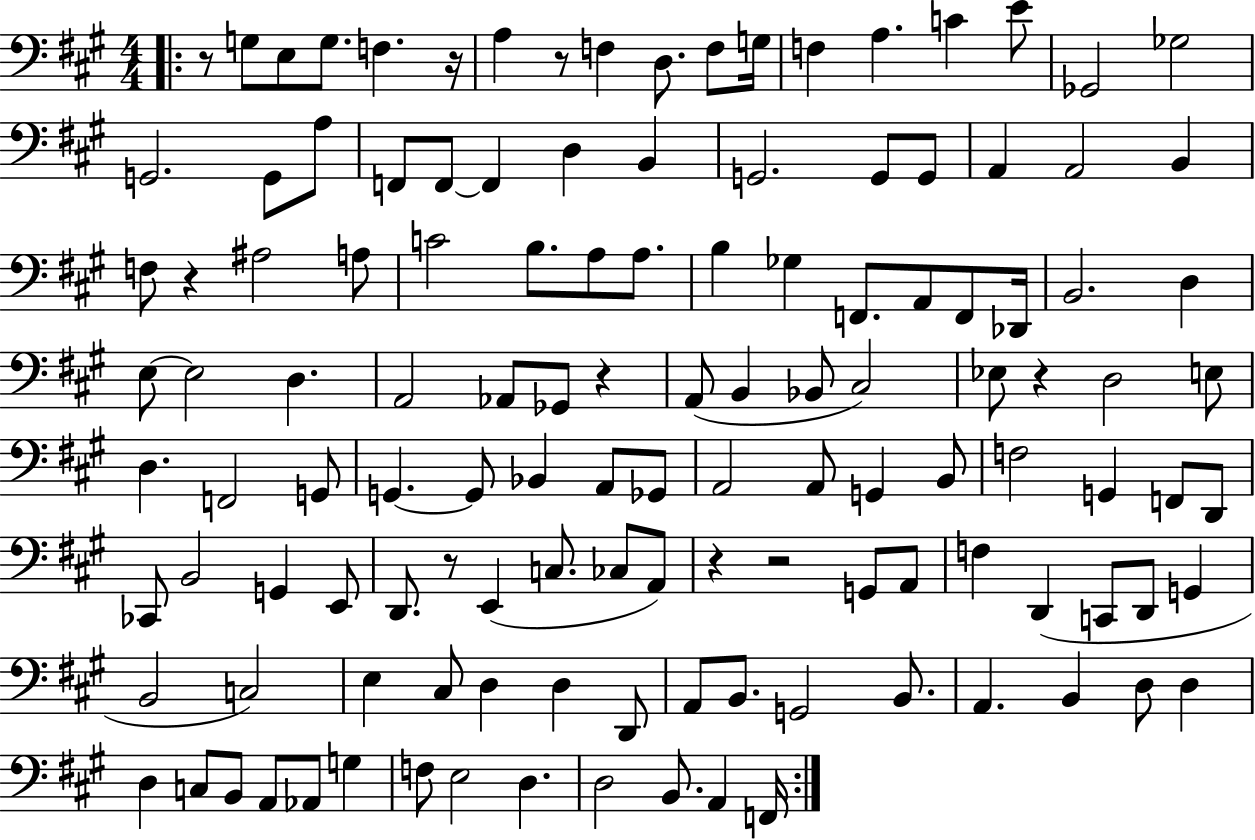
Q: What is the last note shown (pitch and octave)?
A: F2